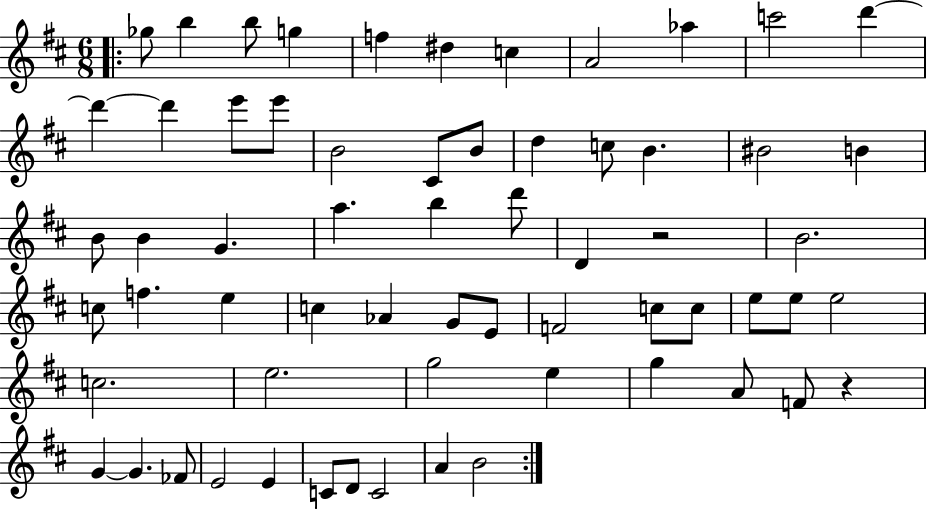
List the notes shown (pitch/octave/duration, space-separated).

Gb5/e B5/q B5/e G5/q F5/q D#5/q C5/q A4/h Ab5/q C6/h D6/q D6/q D6/q E6/e E6/e B4/h C#4/e B4/e D5/q C5/e B4/q. B#4/h B4/q B4/e B4/q G4/q. A5/q. B5/q D6/e D4/q R/h B4/h. C5/e F5/q. E5/q C5/q Ab4/q G4/e E4/e F4/h C5/e C5/e E5/e E5/e E5/h C5/h. E5/h. G5/h E5/q G5/q A4/e F4/e R/q G4/q G4/q. Fb4/e E4/h E4/q C4/e D4/e C4/h A4/q B4/h